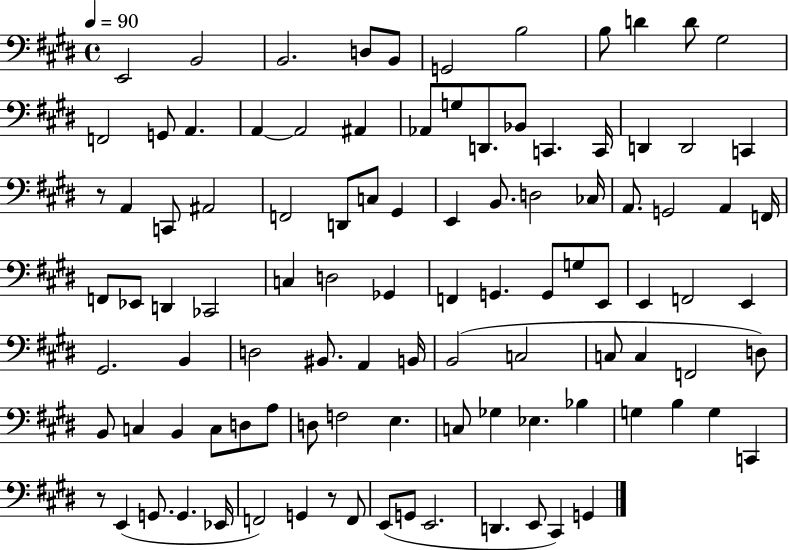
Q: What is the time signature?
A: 4/4